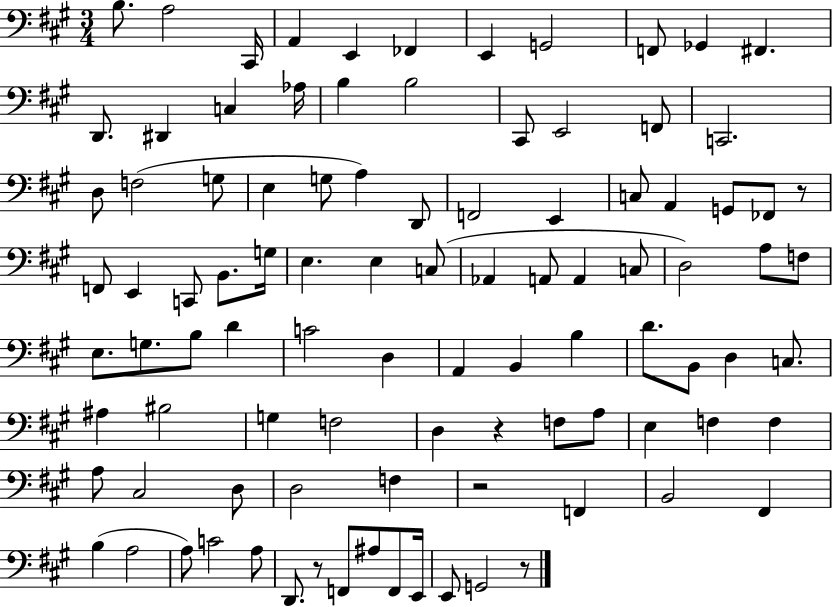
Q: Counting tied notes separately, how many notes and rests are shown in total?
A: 97